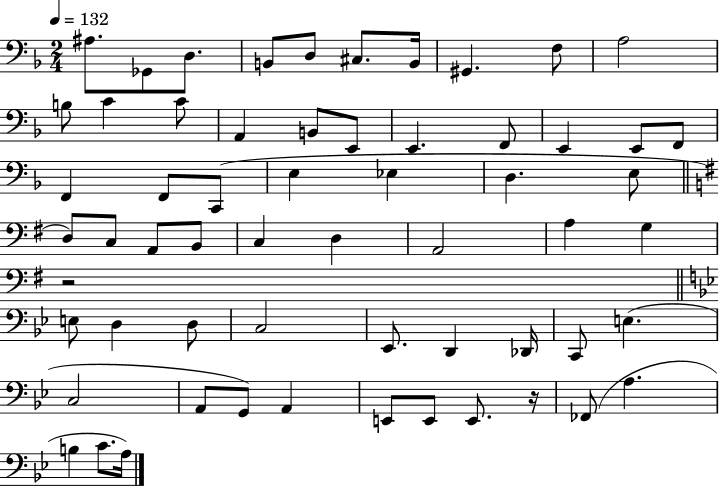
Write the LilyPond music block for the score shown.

{
  \clef bass
  \numericTimeSignature
  \time 2/4
  \key f \major
  \tempo 4 = 132
  ais8. ges,8 d8. | b,8 d8 cis8. b,16 | gis,4. f8 | a2 | \break b8 c'4 c'8 | a,4 b,8 e,8 | e,4. f,8 | e,4 e,8 f,8 | \break f,4 f,8 c,8( | e4 ees4 | d4. e8 | \bar "||" \break \key g \major d8) c8 a,8 b,8 | c4 d4 | a,2 | a4 g4 | \break r2 | \bar "||" \break \key bes \major e8 d4 d8 | c2 | ees,8. d,4 des,16 | c,8 e4.( | \break c2 | a,8 g,8) a,4 | e,8 e,8 e,8. r16 | fes,8( a4. | \break b4 c'8. a16) | \bar "|."
}